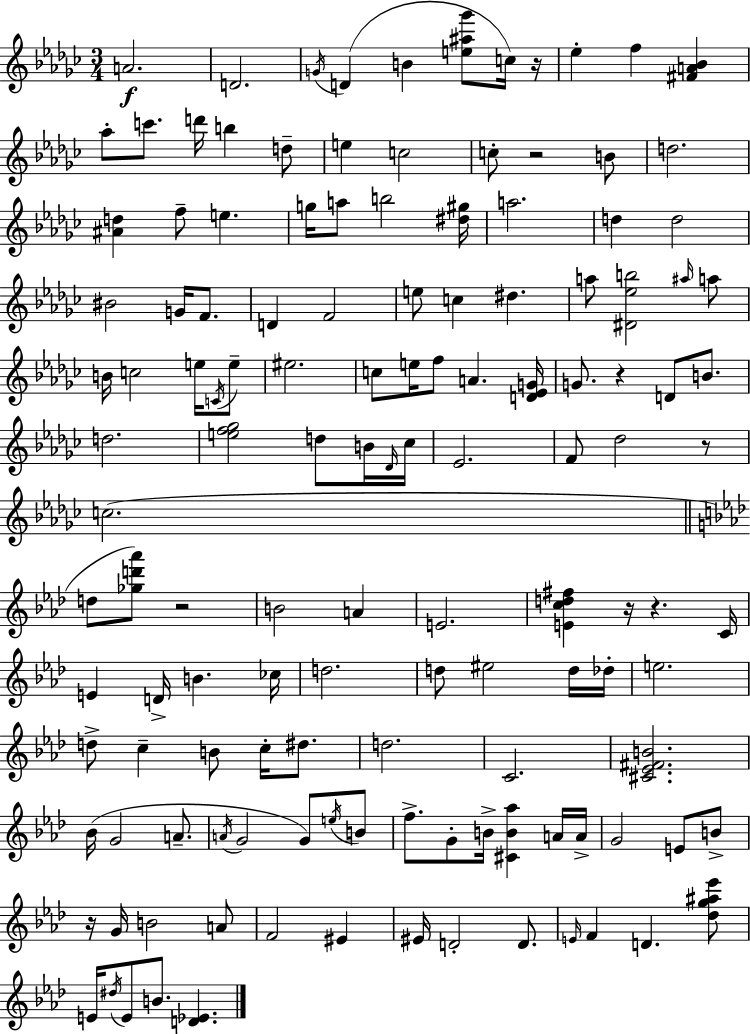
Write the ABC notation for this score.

X:1
T:
M:3/4
L:1/8
K:Ebm
!f!=A6 | =D6 | {/=G/2} (=D2 =B2 [=e^a_g'] =c/2) z/2 | .e2 f2 [^F=AB]2 |
.a =c'3/2 =d'/2 =b2 !tenuto!=d | =e2 =c4 | .=c z4 =B | =d6 |
[^A=d]2 !tenuto!f =e3 | =g/2 =a =b4 [^d^g]/2 | =a6 | =d2 =d4 |
^B4 =G/2 F3/2 | =D2 F4 | =e =c2 ^d3 | =a [^De=b]4 {^a/2} =a |
=B/2 =c4 =e/2 {/=C/2} !tenuto!=e | ^e6 | =c =e/2 f =A3 [=D_E=G]/2 | =G3/2 z2 =D =B3/2 |
=d6 | [=efg]4 =d =B/2 {_D/2} c/2 | E6 | F d4 z |
(=c6 ||
K:Ab
=d [_g=d'a']) z4 | =B4 =A2 | =E6 | [=Ec=d^f]2 z/2 z3 C/2 |
=E2 !accent!=D/2 =B3 _c/2 | =d6 | =d ^e4 =d/2 ._d/2 | =e6 |
!accent!=d !tenuto!c2 =B .c/2 ^d3/2 | =d6 | C6 | [^CE^F=B]6 |
(B/2 G4 !tenuto!=A3/2 | {/=A/2} G4 G) {/=e/2} =B | !accent!f3/2 .G !accent!=B/2 [^C=Ba]2 =A/2 !accent!=A/2 | G4 =E !accent!=B |
z/2 G/2 =B4 =A | F4 ^E2 | ^E/2 .=D4 =D3/2 | {=E/2} F2 =D3 [_dg^a_e'] |
=E/2 {/^d/2} =E =B3/2 [=D_E]3 |]